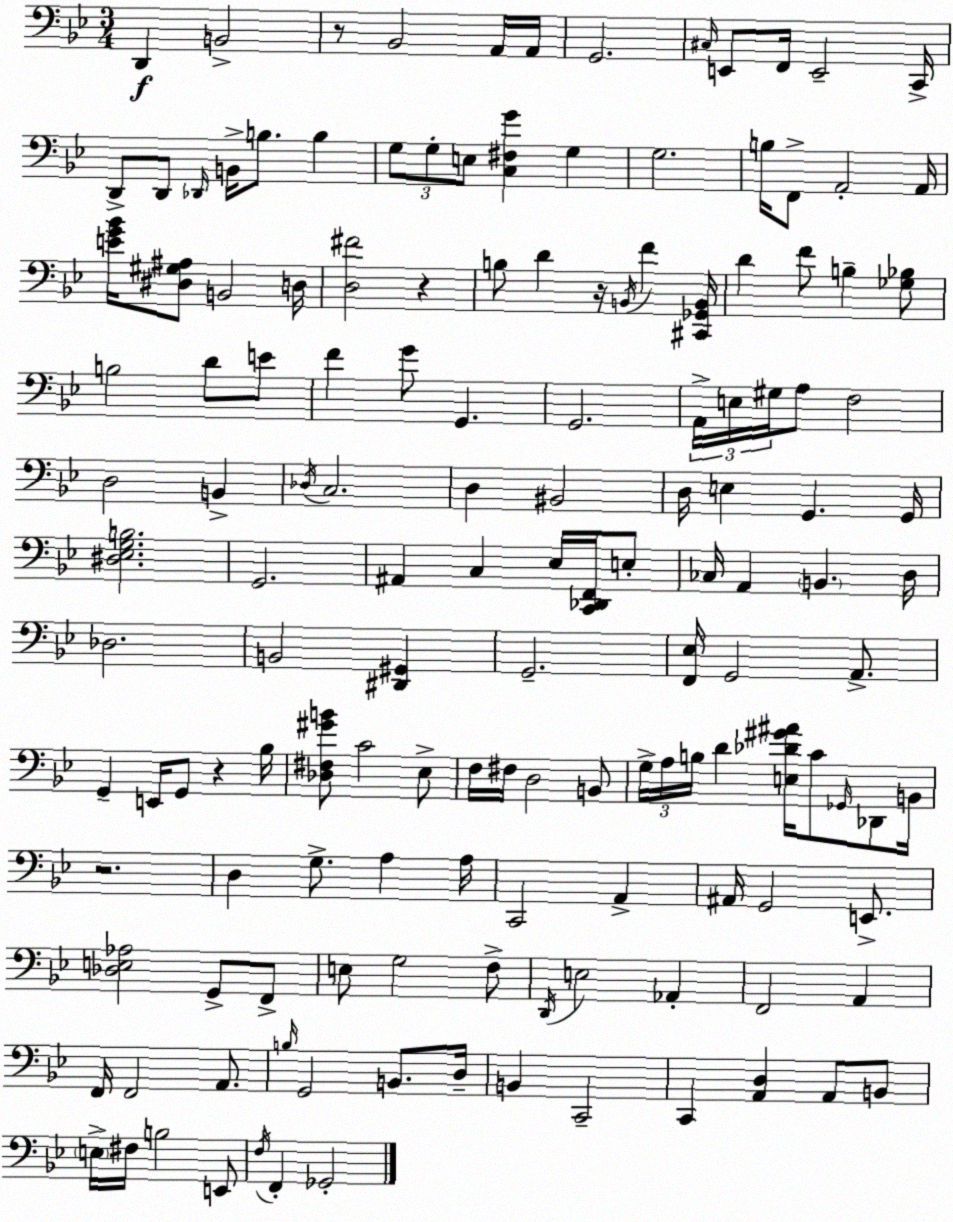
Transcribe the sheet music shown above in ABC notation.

X:1
T:
M:3/4
L:1/8
K:Gm clef=bass
!f!D,,2 !accent!=B,,4 | z B,,4 A,,/2 A,,/2 | G,,6 | {^C,/2} =E,, F,,/2 !tenuto!=E,,4 !accent!=C,,/2 |
!accent!D,, D,, {_D,,/2} !accent!=B,,/2 =B,3/2 =B,2 | (3G, .G, =E, [C,^F,G]2 G,2 | G,6 | =B,/2 !accent!F,, .A,,4 A,,/2 |
[=EGB]/2 [^D,^G,^A,] =B,,4 =D,/2 | [D,^F]4 z2 | =B, D2 z/2 {/=B,,/2} F2 [^C,,_G,,=B,,]/2 | D2 F !tenuto!=B,2 [_G,_B,] |
=B,4 D =E | F2 G G,,3 | G,,6 | (3!accent!A,,/2 =E,/2 ^G,/2 A, F,4 |
D,4 !accent!=B,,2 | {/_D,/2} C,6 | D,2 ^B,,4 | D,/2 =E,2 G,,3 G,,/2 |
[^D,E,G,=B,]6 | G,,6 | ^A,,2 C,2 E,/2 [C,,_D,,F,,]/2 .=E, | _C,/2 A,,2 =B,,3 D,/2 |
_D,6 | =B,,4 [^D,,^G,,]2 | !tenuto!G,,6 | [F,,E,]/2 G,,4 !accent!A,,3/2 |
!tenuto!G,,2 =E,,/2 G,, z2 B,/2 | [_D,^F,^G=B] C4 !accent!E, | F,/2 ^F,/2 D,4 =B,, | (3!accent!G,/2 A,/2 =B,/2 D2 [=E,_D^G^A]/2 C {_G,,/2} _D,, =B,,/2 |
z6 | D,2 !accent!G,3/2 A,2 A,/2 | C,,4 !accent!A,,2 | ^A,,/2 G,,4 !accent!=E,,3/2 |
[_D,=E,_A,]4 !accent!G,, !accent!F,, | =E, G,4 !accent!F, | {/D,,/2} =E,4 ._A,,2 | F,,4 A,,2 |
F,,/2 F,,4 A,,3/2 | {=B,/2} G,,4 =B,,3/2 !tenuto!D,/2 | =B,,2 !tenuto!C,,4 | C,,2 [A,,D,]2 A,, =B,, |
!accent!=E,/2 ^F,/2 =B,4 =E,, | {/F,/2} .F,,2 ._G,,4 |]